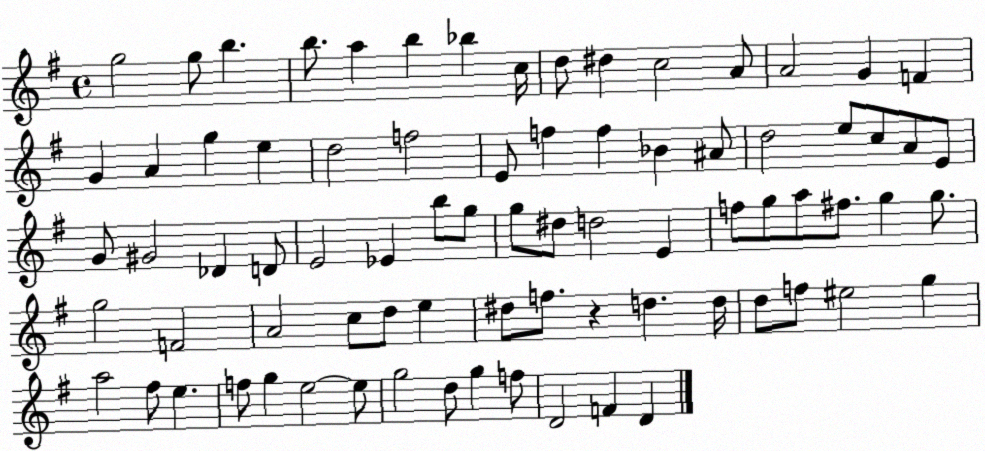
X:1
T:
M:C
L:1/8
K:G
g4 g b3 | b3/2 a2 b2 _b2 c/2 | d ^d2 c4 A | A4 G2 =F2 |
G2 A2 g2 e2 | d4 =f4 | E =f2 =f2 _B2 ^A | d4 e c A E |
G ^G4 _D2 =D | E4 _E2 b g | g ^d =d4 E2 | =f g a ^f3/2 g2 g3/2 |
g4 =F4 | A4 c d e2 | ^d =f3/2 z2 =d3 =d/2 | d =f ^e4 g2 |
a4 f e3 | =f g2 e4- e | g4 d g2 =f | D4 =F2 D2 |]